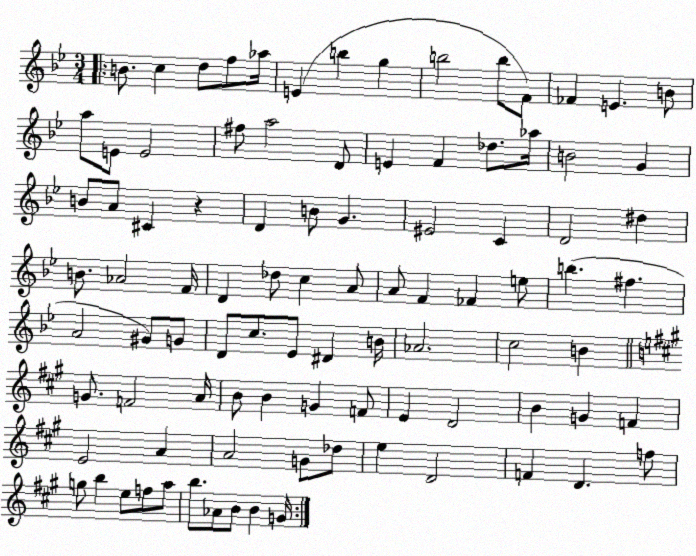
X:1
T:
M:3/4
L:1/8
K:Bb
|: =B3/2 c2 d f _a/2 | (=E2 =b2 g2 | =b4 =b F) | _F2 =E3 =B |
a =E =E4 | ^f a4 D | =E2 F2 _d3/2 _a/2 | =B4 G2 |
=B A ^C2 z2 | D2 =B G3 | ^E4 C2 | D4 ^d2 |
=B3/2 _A4 F/2 | D2 _d c2 A | A F2 _F2 =e | (=b3 ^f3 |
A4 ^G) =G | D c3/2 E ^D2 =B/2 | _A6 | c4 =B2 ||
K:A
=G3/2 =F4 A/2 | B B2 =G2 =F | E2 D4 | B2 =G2 =F2 |
E4 A2 | A4 =G _d | e2 D4 | =F2 D3 =f |
=g b2 e =f a | b3/2 _A B B2 =G/2 :|